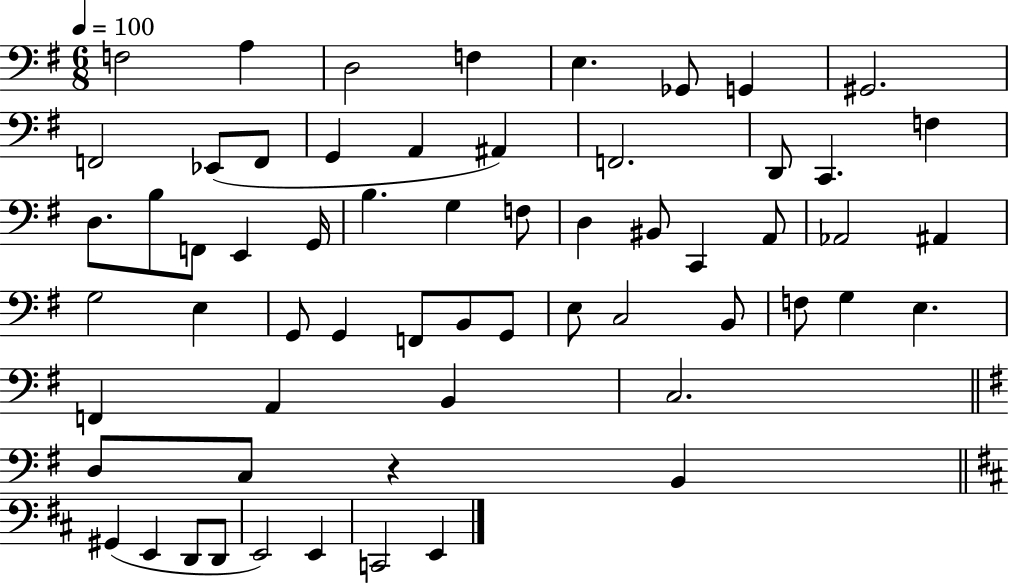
F3/h A3/q D3/h F3/q E3/q. Gb2/e G2/q G#2/h. F2/h Eb2/e F2/e G2/q A2/q A#2/q F2/h. D2/e C2/q. F3/q D3/e. B3/e F2/e E2/q G2/s B3/q. G3/q F3/e D3/q B#2/e C2/q A2/e Ab2/h A#2/q G3/h E3/q G2/e G2/q F2/e B2/e G2/e E3/e C3/h B2/e F3/e G3/q E3/q. F2/q A2/q B2/q C3/h. D3/e C3/e R/q B2/q G#2/q E2/q D2/e D2/e E2/h E2/q C2/h E2/q